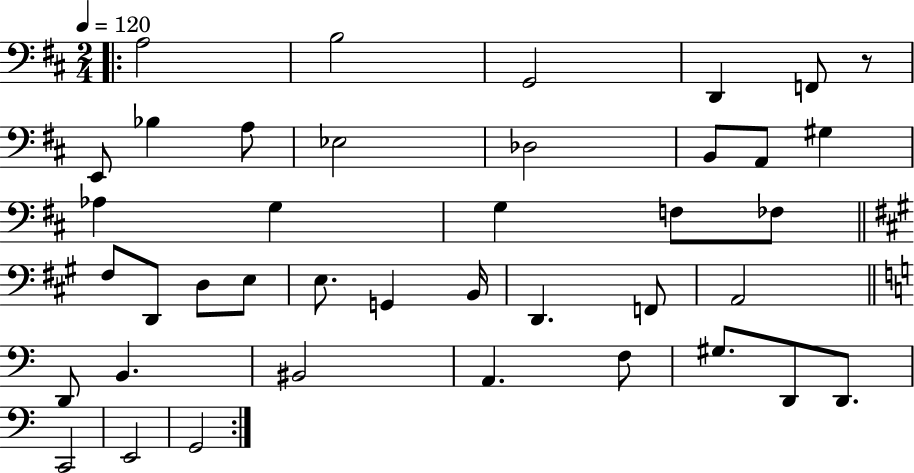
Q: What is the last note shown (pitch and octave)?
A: G2